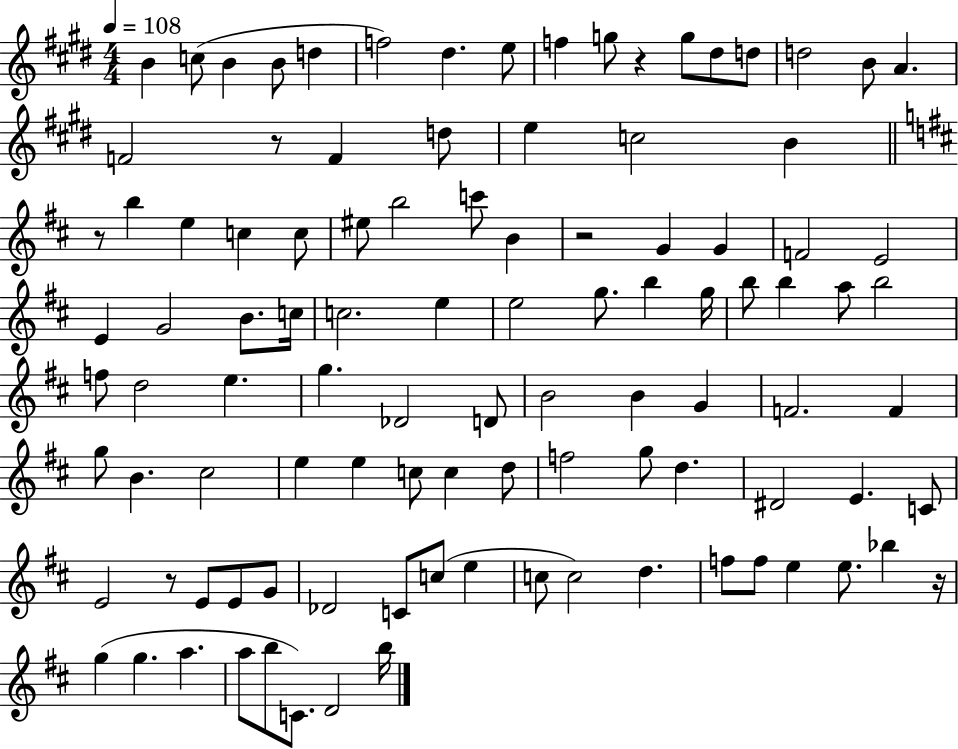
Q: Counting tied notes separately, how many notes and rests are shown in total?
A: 103